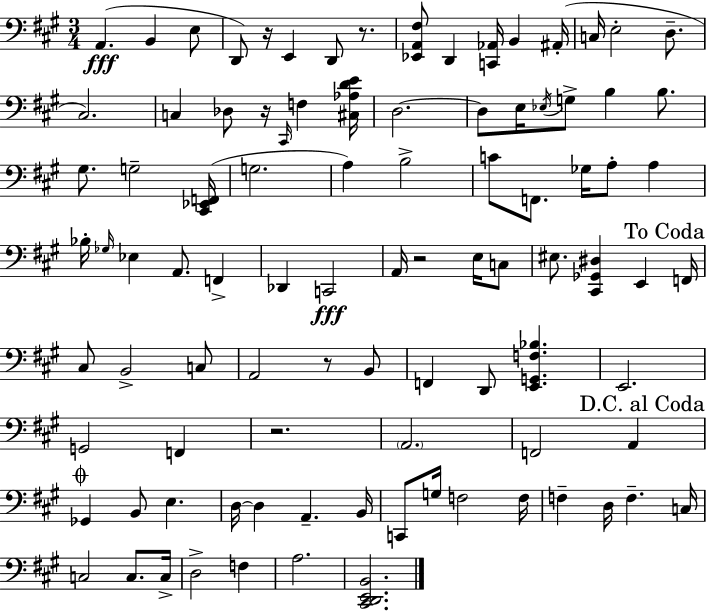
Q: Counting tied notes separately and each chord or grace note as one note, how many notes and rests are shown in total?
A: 94